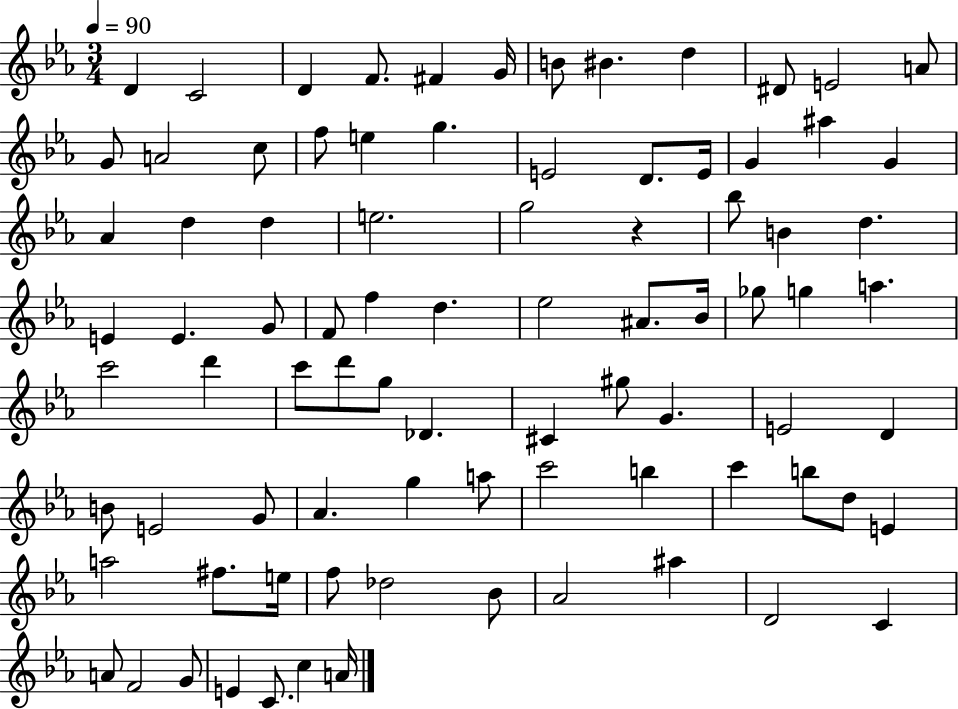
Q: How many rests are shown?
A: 1